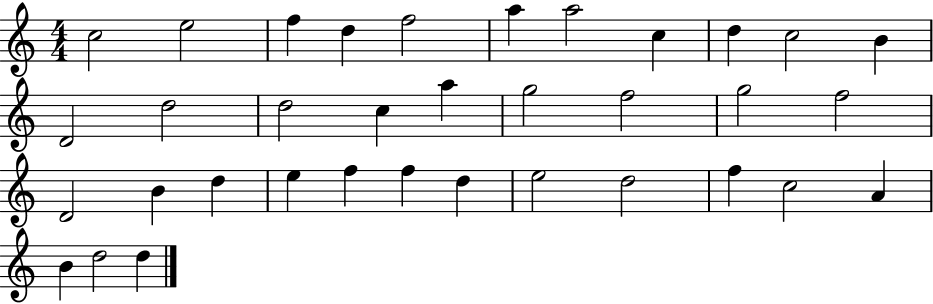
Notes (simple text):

C5/h E5/h F5/q D5/q F5/h A5/q A5/h C5/q D5/q C5/h B4/q D4/h D5/h D5/h C5/q A5/q G5/h F5/h G5/h F5/h D4/h B4/q D5/q E5/q F5/q F5/q D5/q E5/h D5/h F5/q C5/h A4/q B4/q D5/h D5/q